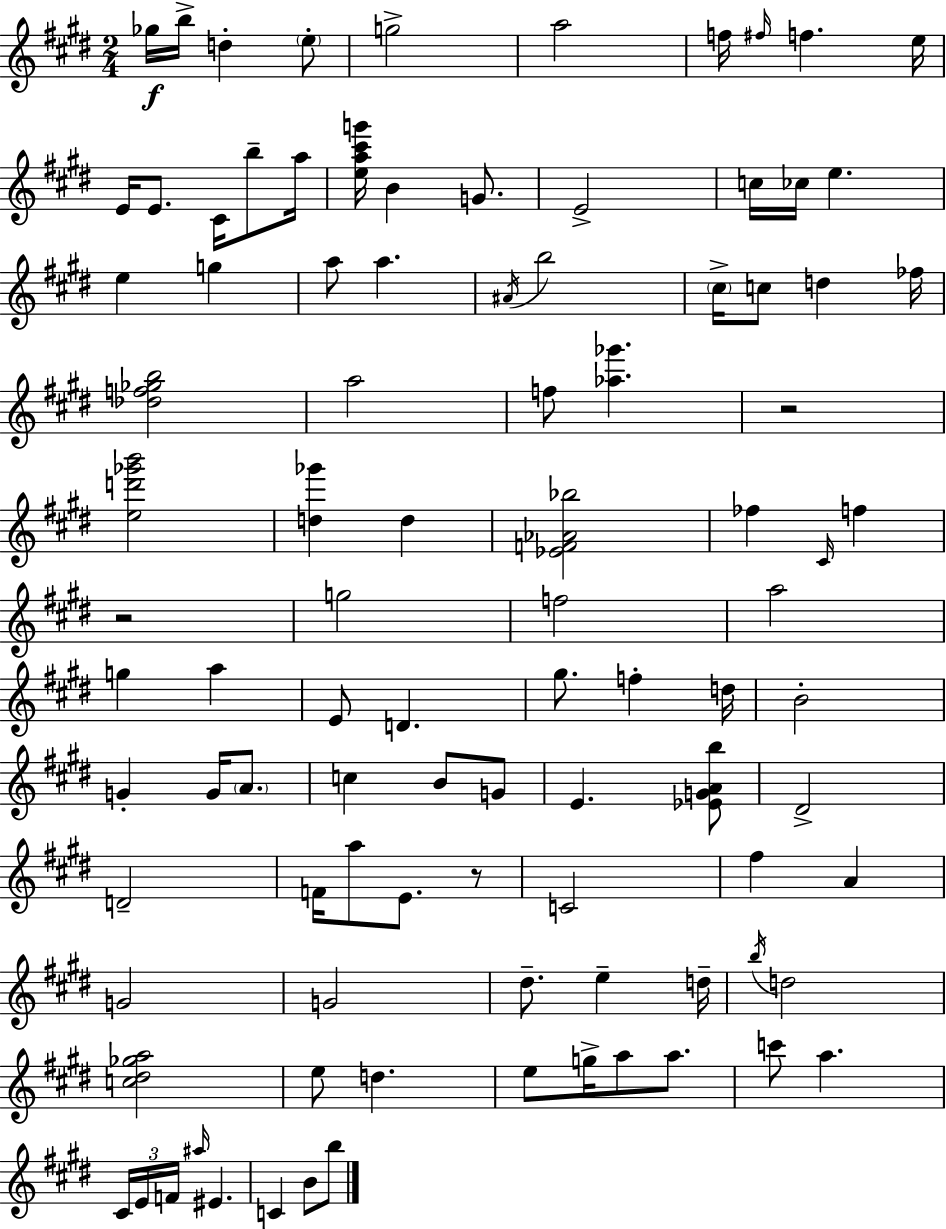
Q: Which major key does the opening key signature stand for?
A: E major